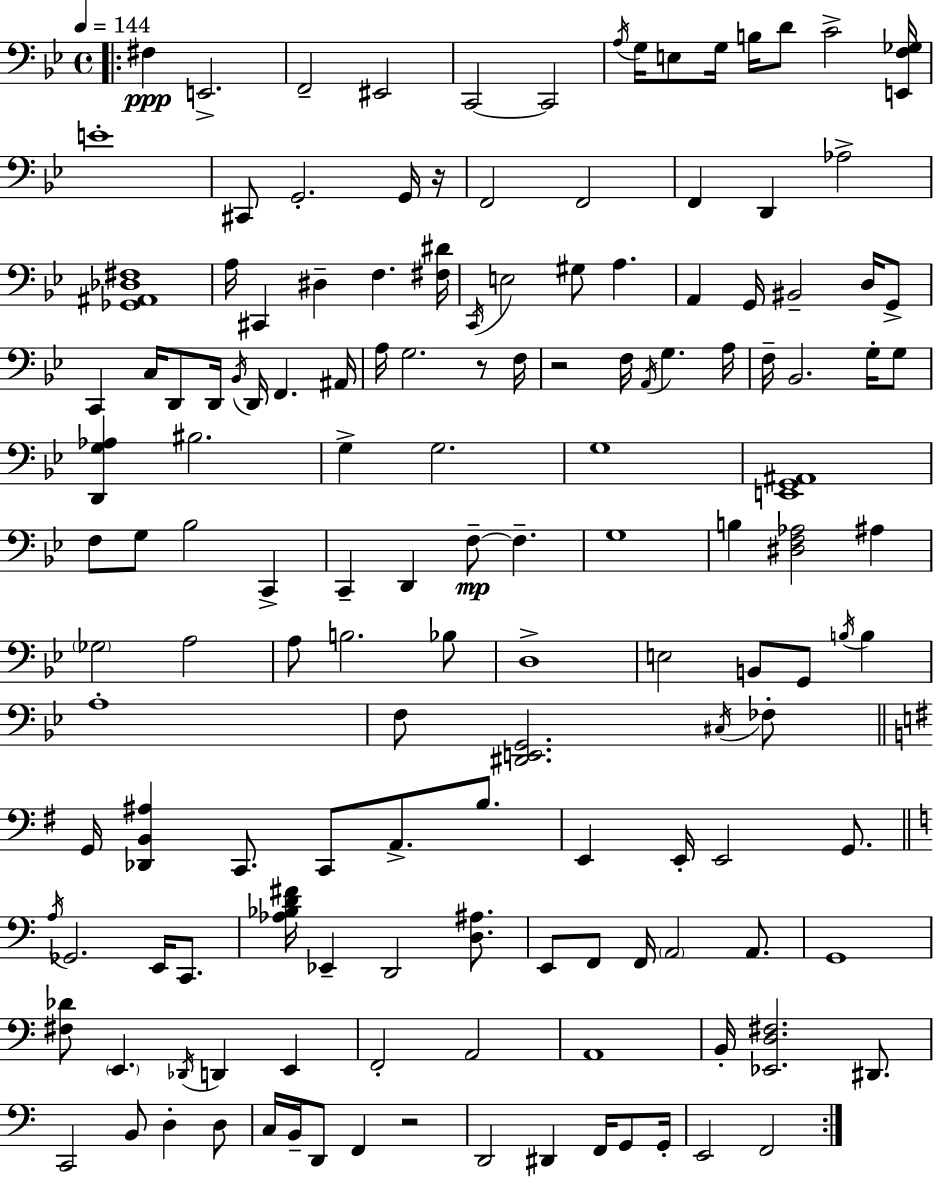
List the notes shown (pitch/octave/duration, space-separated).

F#3/q E2/h. F2/h E#2/h C2/h C2/h {A3/s} G3/s E3/e G3/s B3/s D4/e C4/h [E2,F3,Gb3]/s E4/w C#2/e G2/h. G2/s R/s F2/h F2/h F2/q D2/q Ab3/h [Gb2,A#2,Db3,F#3]/w A3/s C#2/q D#3/q F3/q. [F#3,D#4]/s {C2/s} E3/h G#3/e A3/q. A2/q G2/s B#2/h D3/s G2/e C2/q C3/s D2/e D2/s {Bb2/s} D2/s F2/q. A#2/s A3/s G3/h. R/e F3/s R/h F3/s {A2/s} G3/q. A3/s F3/s Bb2/h. G3/s G3/e [D2,G3,Ab3]/q B#3/h. G3/q G3/h. G3/w [E2,G2,A#2]/w F3/e G3/e Bb3/h C2/q C2/q D2/q F3/e F3/q. G3/w B3/q [D#3,F3,Ab3]/h A#3/q Gb3/h A3/h A3/e B3/h. Bb3/e D3/w E3/h B2/e G2/e {B3/s} B3/q A3/w F3/e [D#2,E2,G2]/h. {C#3/s} Fb3/e G2/s [Db2,B2,A#3]/q C2/e. C2/e A2/e. B3/e. E2/q E2/s E2/h G2/e. {A3/s} Gb2/h. E2/s C2/e. [Ab3,Bb3,D4,F#4]/s Eb2/q D2/h [D3,A#3]/e. E2/e F2/e F2/s A2/h A2/e. G2/w [F#3,Db4]/e E2/q. {Db2/s} D2/q E2/q F2/h A2/h A2/w B2/s [Eb2,D3,F#3]/h. D#2/e. C2/h B2/e D3/q D3/e C3/s B2/s D2/e F2/q R/h D2/h D#2/q F2/s G2/e G2/s E2/h F2/h